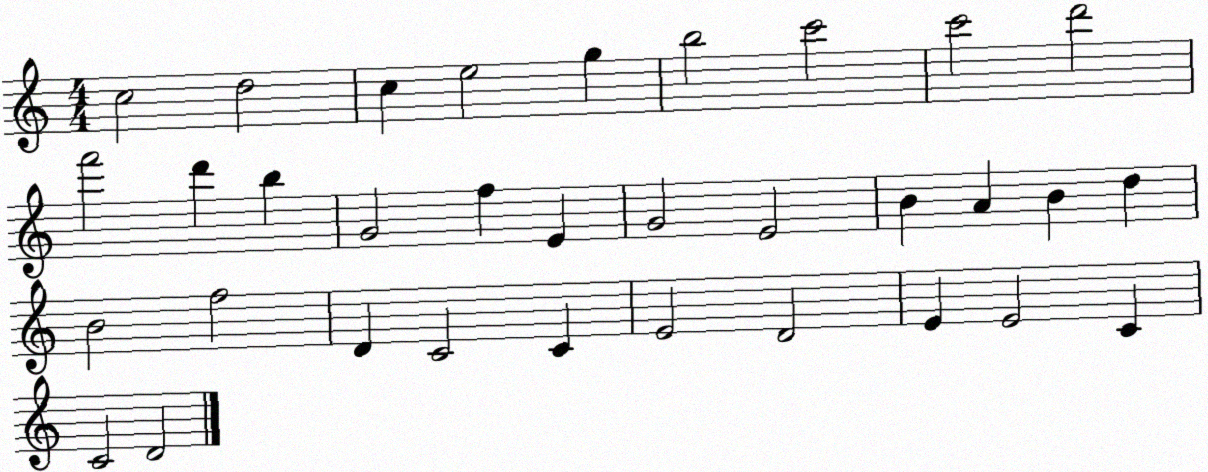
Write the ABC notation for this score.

X:1
T:
M:4/4
L:1/8
K:C
c4 d4 | c2 e4 g2 | b4 c'4 | c'4 d'4 |
f'4 d'2 b2 | G4 f2 E2 | G4 E4 | B2 A2 B2 d2 |
B4 f4 | D2 C4 C2 | E4 D4 | E2 E4 C2 |
C4 D4 |]